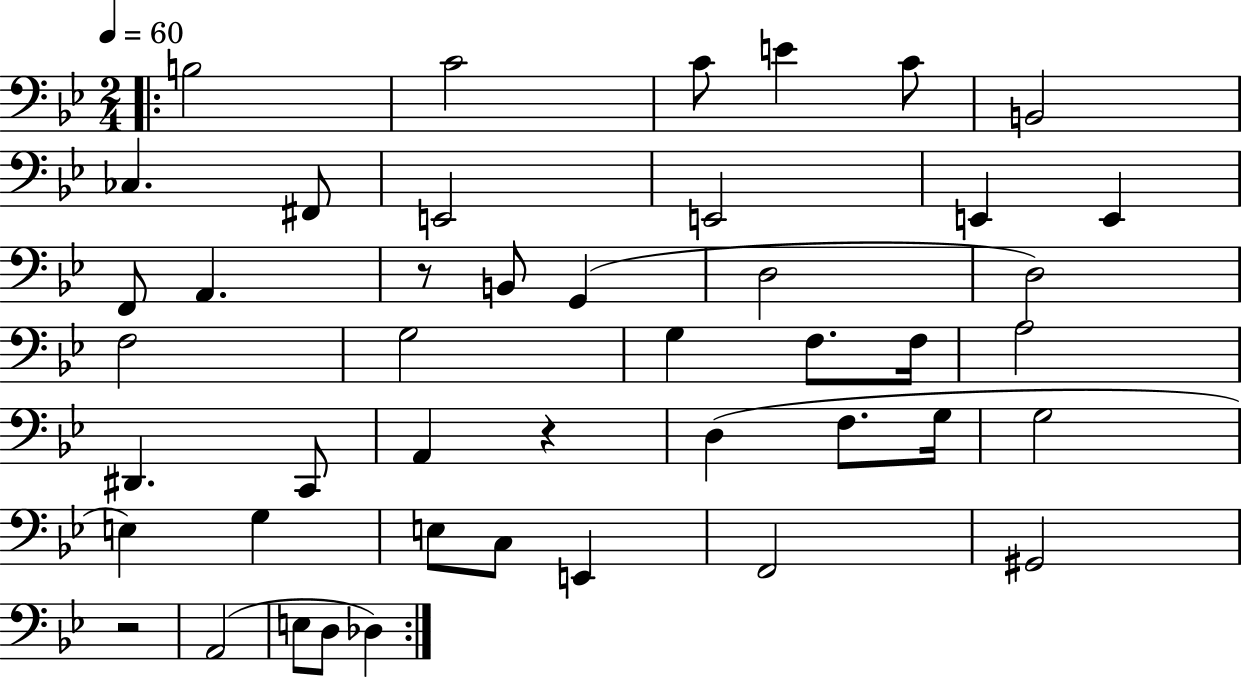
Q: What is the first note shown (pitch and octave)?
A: B3